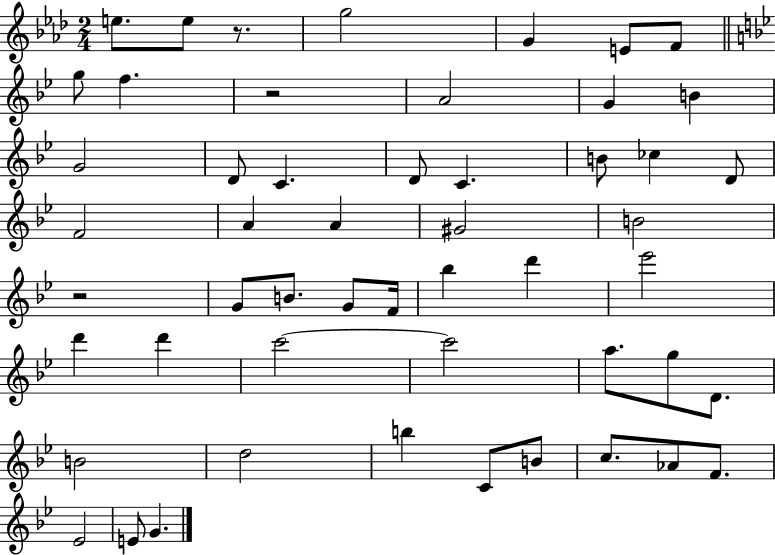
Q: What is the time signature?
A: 2/4